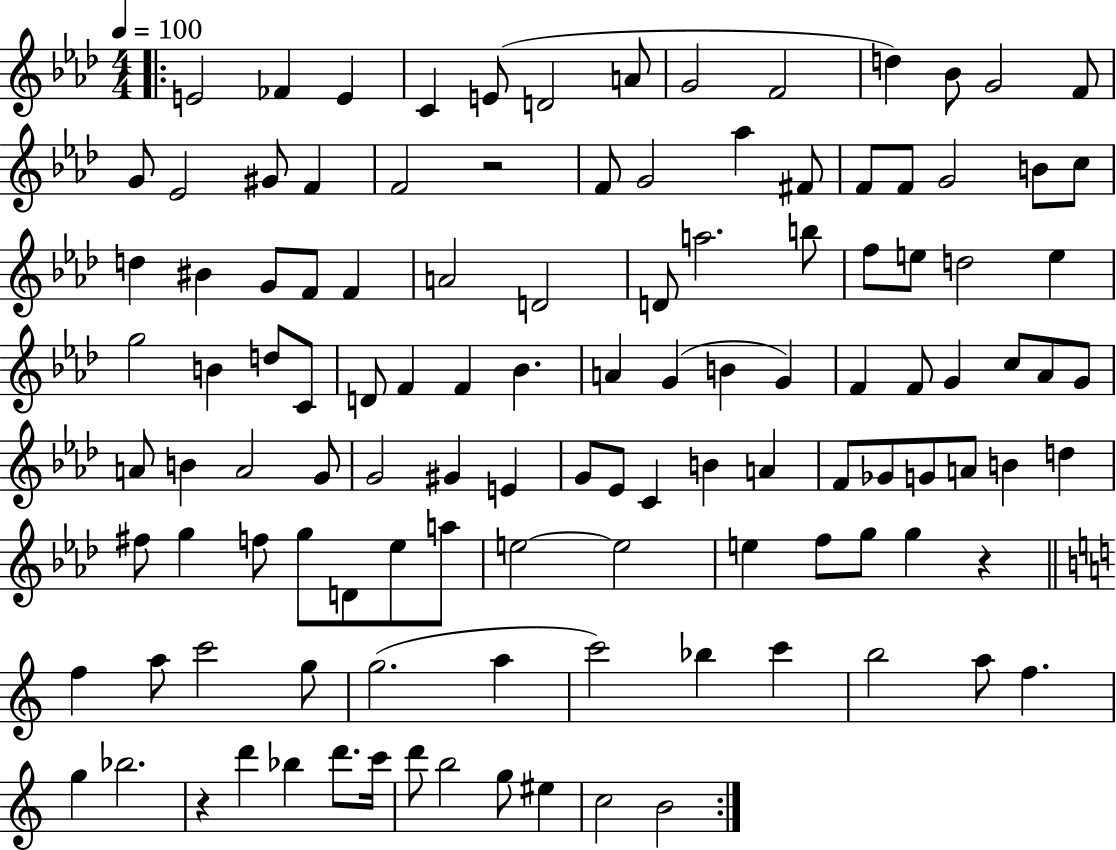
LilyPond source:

{
  \clef treble
  \numericTimeSignature
  \time 4/4
  \key aes \major
  \tempo 4 = 100
  \repeat volta 2 { \bar ".|:" e'2 fes'4 e'4 | c'4 e'8( d'2 a'8 | g'2 f'2 | d''4) bes'8 g'2 f'8 | \break g'8 ees'2 gis'8 f'4 | f'2 r2 | f'8 g'2 aes''4 fis'8 | f'8 f'8 g'2 b'8 c''8 | \break d''4 bis'4 g'8 f'8 f'4 | a'2 d'2 | d'8 a''2. b''8 | f''8 e''8 d''2 e''4 | \break g''2 b'4 d''8 c'8 | d'8 f'4 f'4 bes'4. | a'4 g'4( b'4 g'4) | f'4 f'8 g'4 c''8 aes'8 g'8 | \break a'8 b'4 a'2 g'8 | g'2 gis'4 e'4 | g'8 ees'8 c'4 b'4 a'4 | f'8 ges'8 g'8 a'8 b'4 d''4 | \break fis''8 g''4 f''8 g''8 d'8 ees''8 a''8 | e''2~ e''2 | e''4 f''8 g''8 g''4 r4 | \bar "||" \break \key c \major f''4 a''8 c'''2 g''8 | g''2.( a''4 | c'''2) bes''4 c'''4 | b''2 a''8 f''4. | \break g''4 bes''2. | r4 d'''4 bes''4 d'''8. c'''16 | d'''8 b''2 g''8 eis''4 | c''2 b'2 | \break }
}